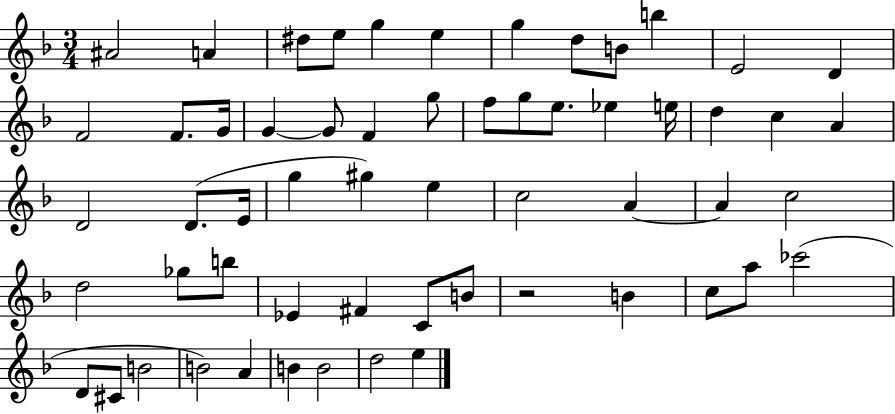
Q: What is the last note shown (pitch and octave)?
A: E5